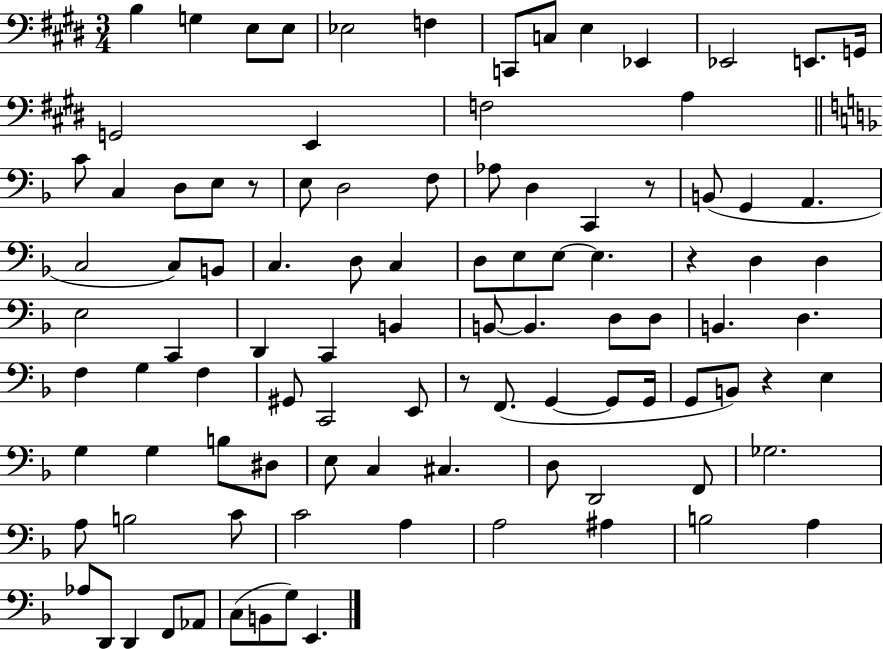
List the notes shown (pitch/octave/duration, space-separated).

B3/q G3/q E3/e E3/e Eb3/h F3/q C2/e C3/e E3/q Eb2/q Eb2/h E2/e. G2/s G2/h E2/q F3/h A3/q C4/e C3/q D3/e E3/e R/e E3/e D3/h F3/e Ab3/e D3/q C2/q R/e B2/e G2/q A2/q. C3/h C3/e B2/e C3/q. D3/e C3/q D3/e E3/e E3/e E3/q. R/q D3/q D3/q E3/h C2/q D2/q C2/q B2/q B2/e B2/q. D3/e D3/e B2/q. D3/q. F3/q G3/q F3/q G#2/e C2/h E2/e R/e F2/e. G2/q G2/e G2/s G2/e B2/e R/q E3/q G3/q G3/q B3/e D#3/e E3/e C3/q C#3/q. D3/e D2/h F2/e Gb3/h. A3/e B3/h C4/e C4/h A3/q A3/h A#3/q B3/h A3/q Ab3/e D2/e D2/q F2/e Ab2/e C3/e B2/e G3/e E2/q.